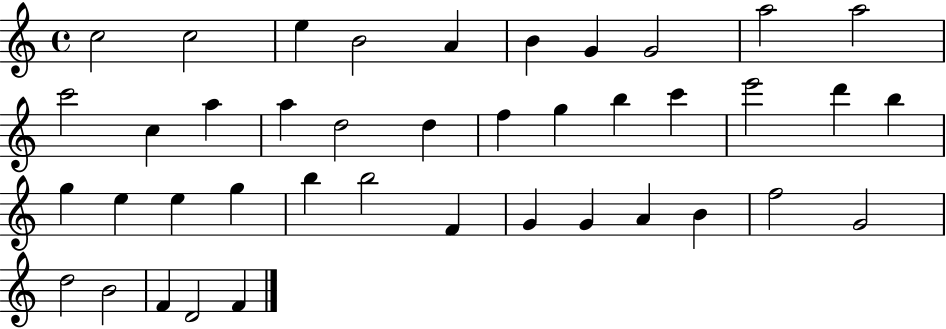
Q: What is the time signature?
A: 4/4